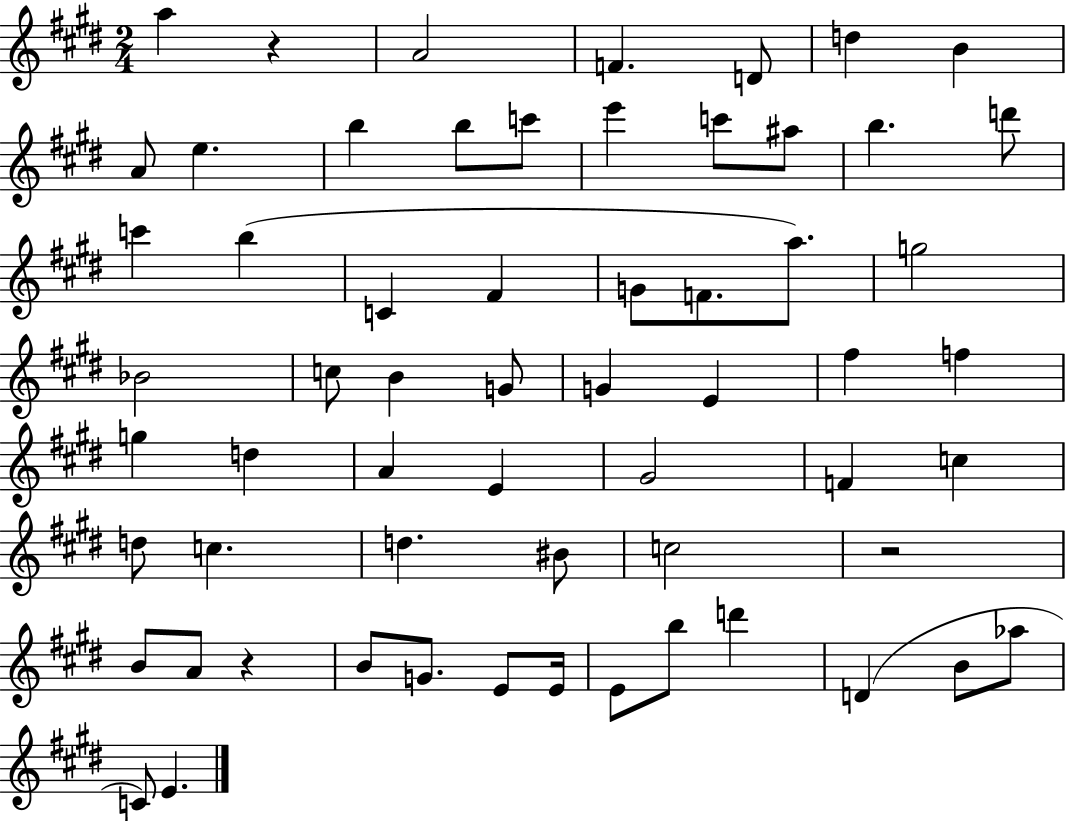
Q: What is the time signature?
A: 2/4